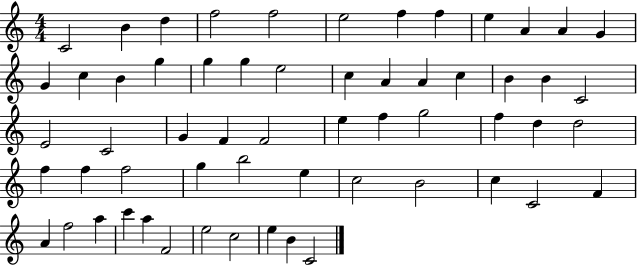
{
  \clef treble
  \numericTimeSignature
  \time 4/4
  \key c \major
  c'2 b'4 d''4 | f''2 f''2 | e''2 f''4 f''4 | e''4 a'4 a'4 g'4 | \break g'4 c''4 b'4 g''4 | g''4 g''4 e''2 | c''4 a'4 a'4 c''4 | b'4 b'4 c'2 | \break e'2 c'2 | g'4 f'4 f'2 | e''4 f''4 g''2 | f''4 d''4 d''2 | \break f''4 f''4 f''2 | g''4 b''2 e''4 | c''2 b'2 | c''4 c'2 f'4 | \break a'4 f''2 a''4 | c'''4 a''4 f'2 | e''2 c''2 | e''4 b'4 c'2 | \break \bar "|."
}